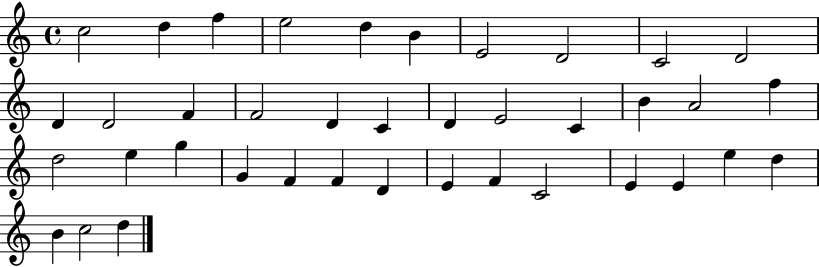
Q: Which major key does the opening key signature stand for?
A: C major